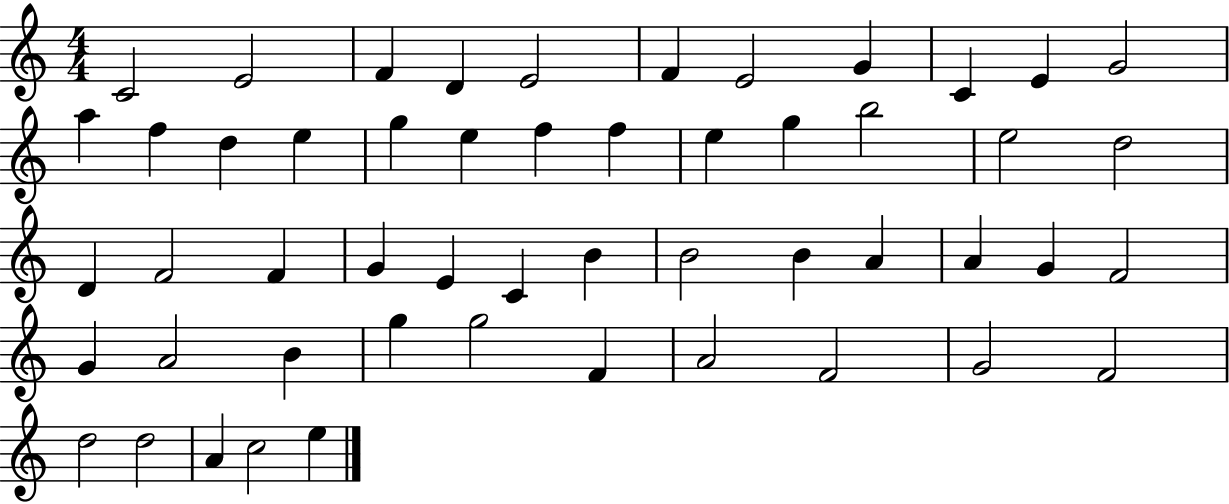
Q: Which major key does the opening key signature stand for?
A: C major